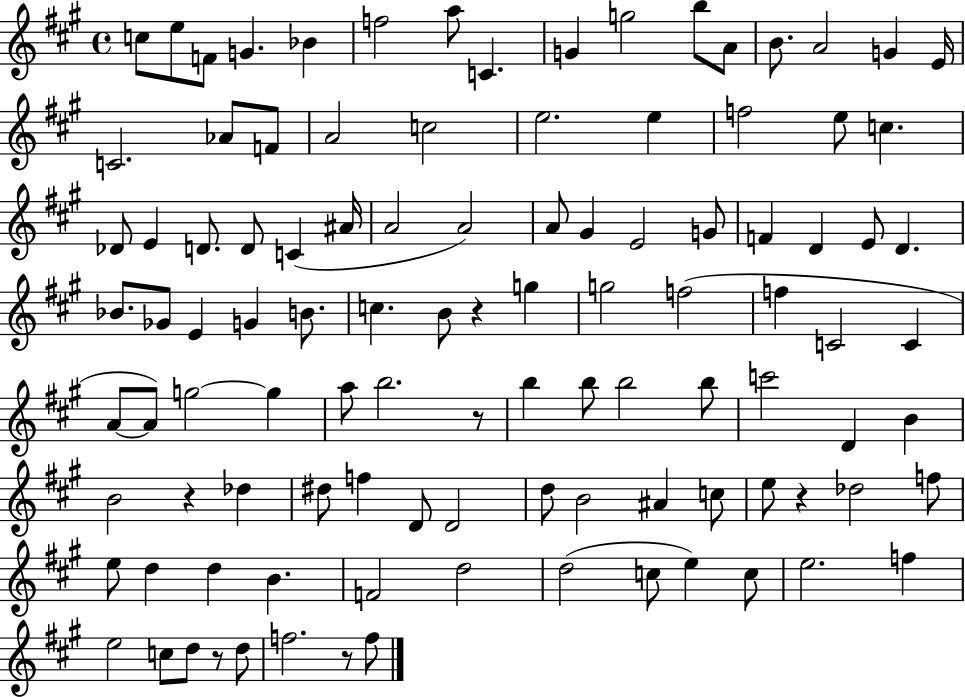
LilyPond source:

{
  \clef treble
  \time 4/4
  \defaultTimeSignature
  \key a \major
  c''8 e''8 f'8 g'4. bes'4 | f''2 a''8 c'4. | g'4 g''2 b''8 a'8 | b'8. a'2 g'4 e'16 | \break c'2. aes'8 f'8 | a'2 c''2 | e''2. e''4 | f''2 e''8 c''4. | \break des'8 e'4 d'8. d'8 c'4( ais'16 | a'2 a'2) | a'8 gis'4 e'2 g'8 | f'4 d'4 e'8 d'4. | \break bes'8. ges'8 e'4 g'4 b'8. | c''4. b'8 r4 g''4 | g''2 f''2( | f''4 c'2 c'4 | \break a'8~ a'8) g''2~ g''4 | a''8 b''2. r8 | b''4 b''8 b''2 b''8 | c'''2 d'4 b'4 | \break b'2 r4 des''4 | dis''8 f''4 d'8 d'2 | d''8 b'2 ais'4 c''8 | e''8 r4 des''2 f''8 | \break e''8 d''4 d''4 b'4. | f'2 d''2 | d''2( c''8 e''4) c''8 | e''2. f''4 | \break e''2 c''8 d''8 r8 d''8 | f''2. r8 f''8 | \bar "|."
}